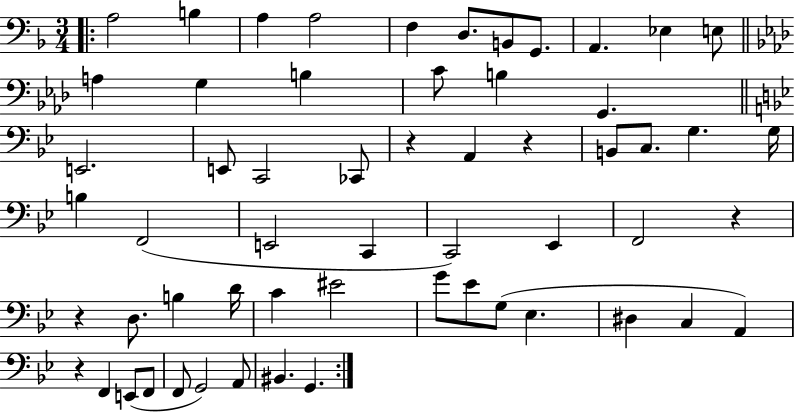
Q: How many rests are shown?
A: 5